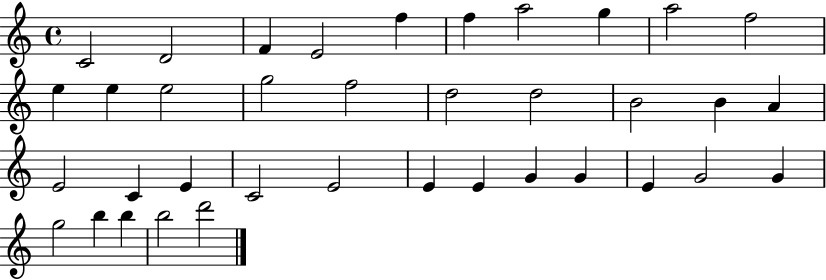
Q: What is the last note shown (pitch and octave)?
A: D6